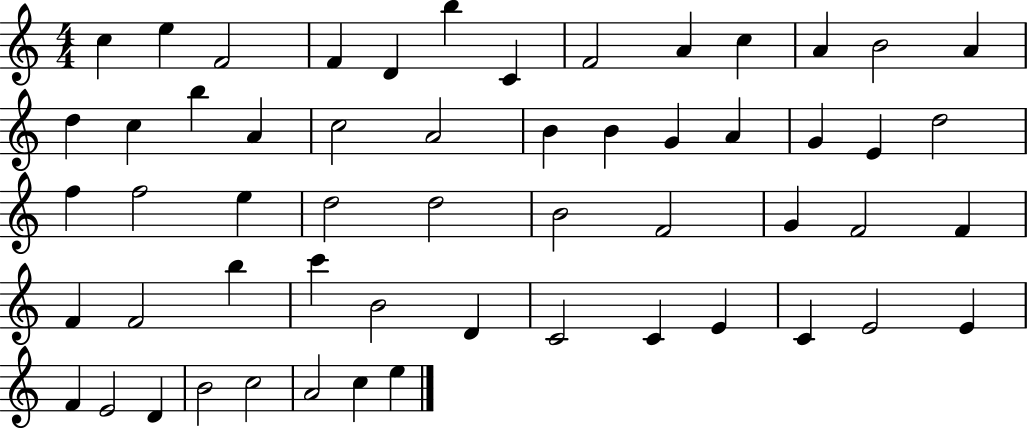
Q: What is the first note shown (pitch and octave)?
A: C5